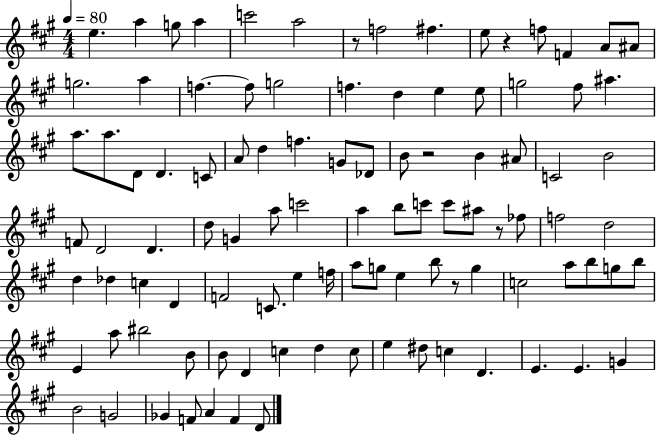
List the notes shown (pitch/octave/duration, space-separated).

E5/q. A5/q G5/e A5/q C6/h A5/h R/e F5/h F#5/q. E5/e R/q F5/e F4/q A4/e A#4/e G5/h. A5/q F5/q. F5/e G5/h F5/q. D5/q E5/q E5/e G5/h F#5/e A#5/q. A5/e. A5/e. D4/e D4/q. C4/e A4/e D5/q F5/q. G4/e Db4/e B4/e R/h B4/q A#4/e C4/h B4/h F4/e D4/h D4/q. D5/e G4/q A5/e C6/h A5/q B5/e C6/e C6/e A#5/e R/e Fb5/e F5/h D5/h D5/q Db5/q C5/q D4/q F4/h C4/e. E5/q F5/s A5/e G5/e E5/q B5/e R/e G5/q C5/h A5/e B5/e G5/e B5/e E4/q A5/e B#5/h B4/e B4/e D4/q C5/q D5/q C5/e E5/q D#5/e C5/q D4/q. E4/q. E4/q. G4/q B4/h G4/h Gb4/q F4/e A4/q F4/q D4/e